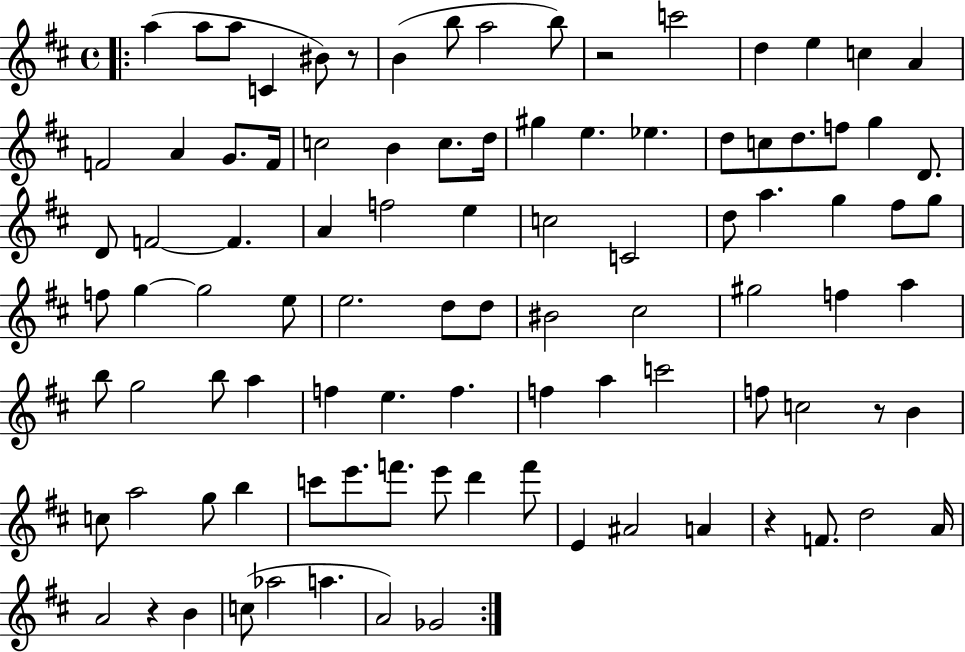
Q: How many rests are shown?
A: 5